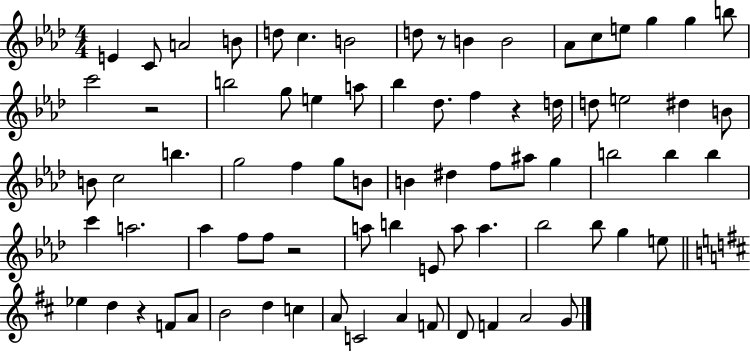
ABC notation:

X:1
T:
M:4/4
L:1/8
K:Ab
=E2 C =A4 =B | =d c3 =B4 | =d z =B2 =B4 | A c =e g2 g2 =b |
c'4 z4 | =b4 g =e2 =a | b2 d3/2 f2 z2 =d/2 | =d =e4 ^d2 =B |
=B c4 =b3 | g4 f2 g =B | =B2 ^d2 f ^a g2 | =b4 =b2 =b2 |
c'2 =a6 | a2 f f z4 | =a =b2 =E =a =a3 | b4 b g2 =e ||
K:Bm
_e2 d2 z2 =F A | B4 d2 =c2 | A =C4 A2 =F | D =F2 A4 G |]